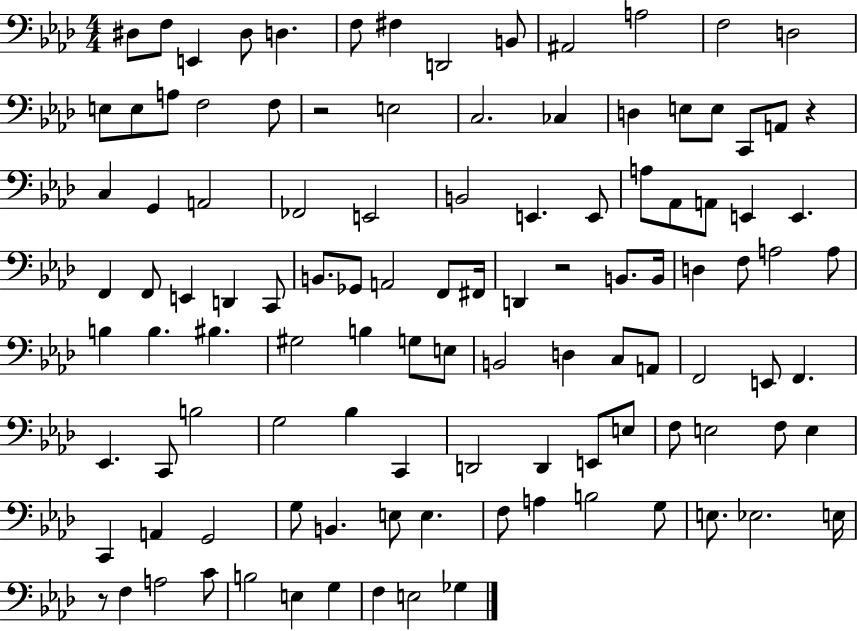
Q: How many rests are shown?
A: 4